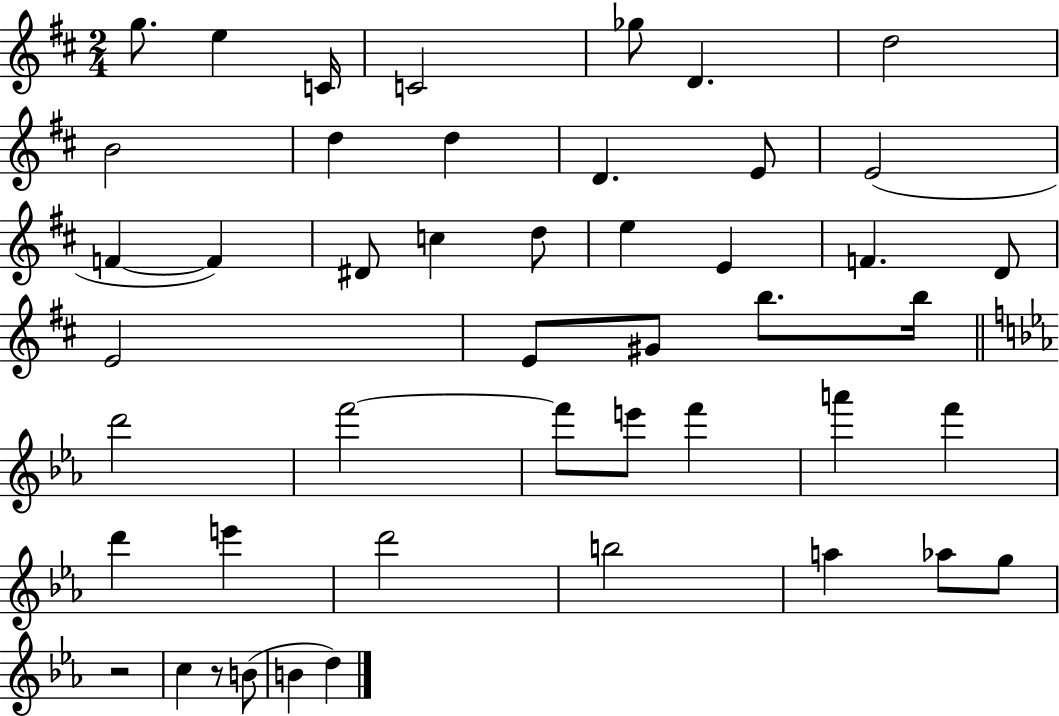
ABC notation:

X:1
T:
M:2/4
L:1/8
K:D
g3/2 e2 =C/2 | =C4 | _g D3 | d4 |
B4 | d2 d2 | D3 E | (E4 |
=F2- =F2) | ^D =c2 =d | e2 E2 | =F3 D |
E4 | E ^G b3/2 b/2 ||
K:Eb
d'4 | f'4- | f' =e' f'2 | =a'2 f'2 |
d'2 =e'2 | d'4 | =b4 | =a2 _a g |
z4 | c2 z (=B | =B2 d2) |]